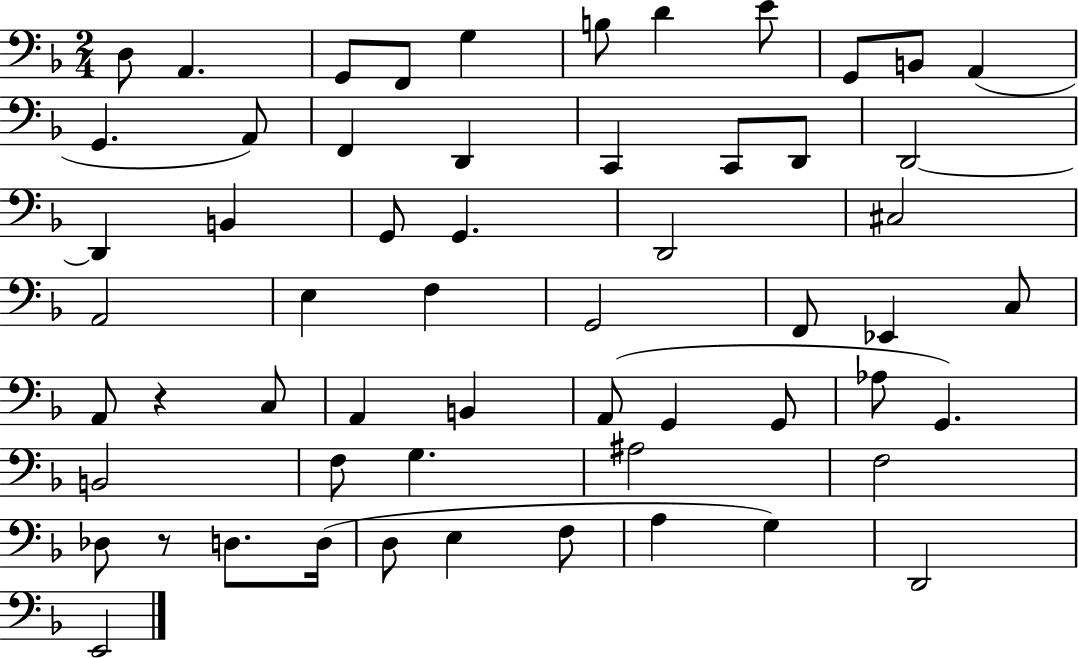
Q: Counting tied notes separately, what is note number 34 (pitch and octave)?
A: C3